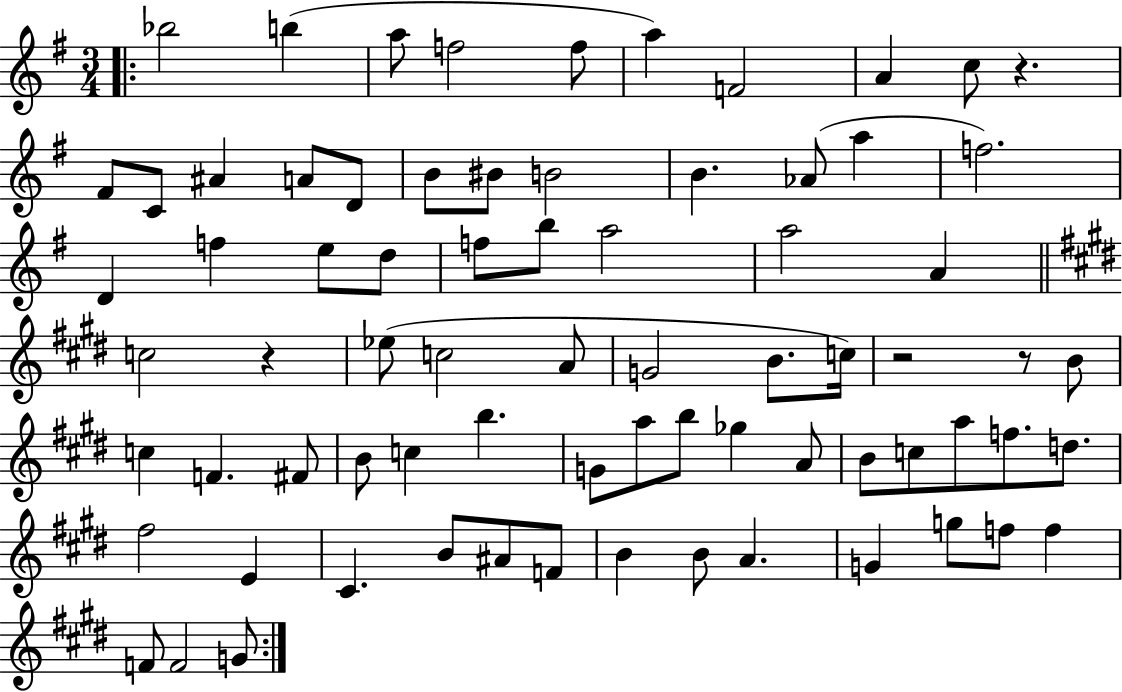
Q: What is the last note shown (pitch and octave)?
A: G4